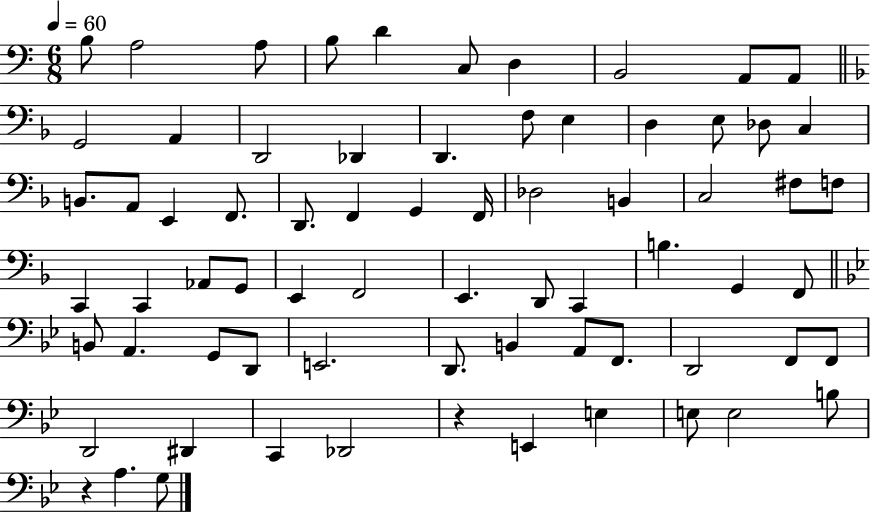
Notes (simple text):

B3/e A3/h A3/e B3/e D4/q C3/e D3/q B2/h A2/e A2/e G2/h A2/q D2/h Db2/q D2/q. F3/e E3/q D3/q E3/e Db3/e C3/q B2/e. A2/e E2/q F2/e. D2/e. F2/q G2/q F2/s Db3/h B2/q C3/h F#3/e F3/e C2/q C2/q Ab2/e G2/e E2/q F2/h E2/q. D2/e C2/q B3/q. G2/q F2/e B2/e A2/q. G2/e D2/e E2/h. D2/e. B2/q A2/e F2/e. D2/h F2/e F2/e D2/h D#2/q C2/q Db2/h R/q E2/q E3/q E3/e E3/h B3/e R/q A3/q. G3/e